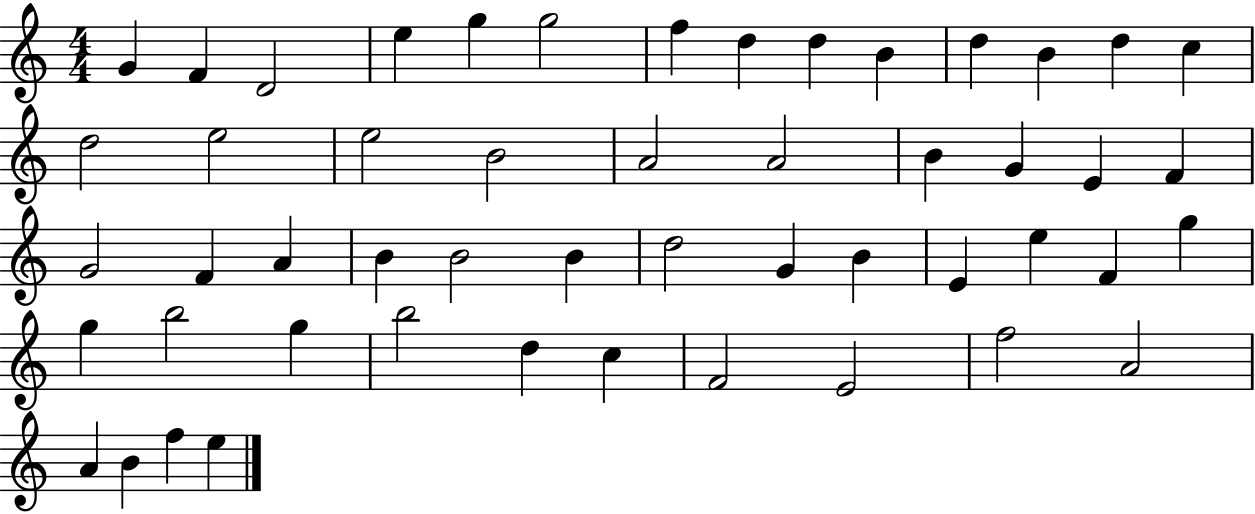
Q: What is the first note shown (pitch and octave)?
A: G4